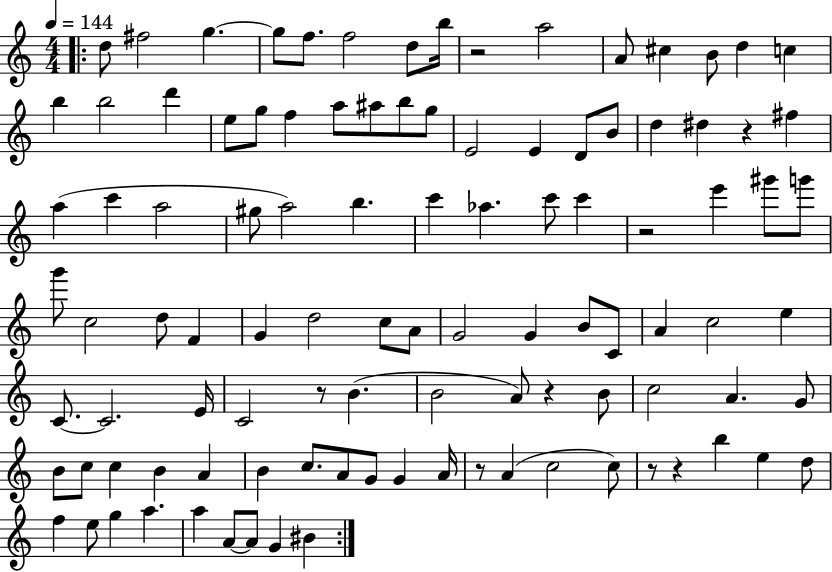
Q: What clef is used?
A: treble